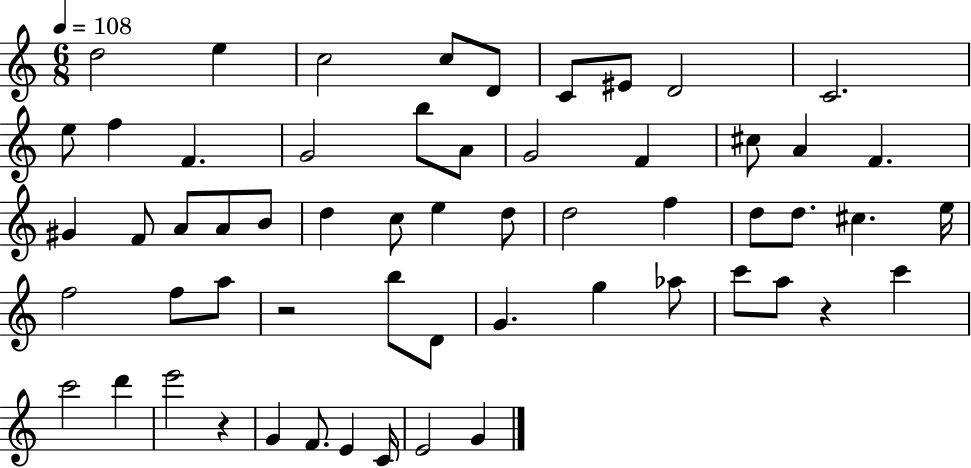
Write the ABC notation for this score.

X:1
T:
M:6/8
L:1/8
Q:1/4=108
K:C
d4 e2 | c4 c D | C ^E D4 | C6 |
e f2 F3 | G4 b A | G4 F2 | ^c A2 F3 |
^G2 F A A B | d2 c e2 d | d4 f2 | d d3/2 ^c3 e/2 |
f4 f a | z4 b D | G3 g2 _a | c' a z2 c'2 |
c'4 d'2 | e'4 z2 | G2 F3/2 E2 C/2 | E4 G2 |]